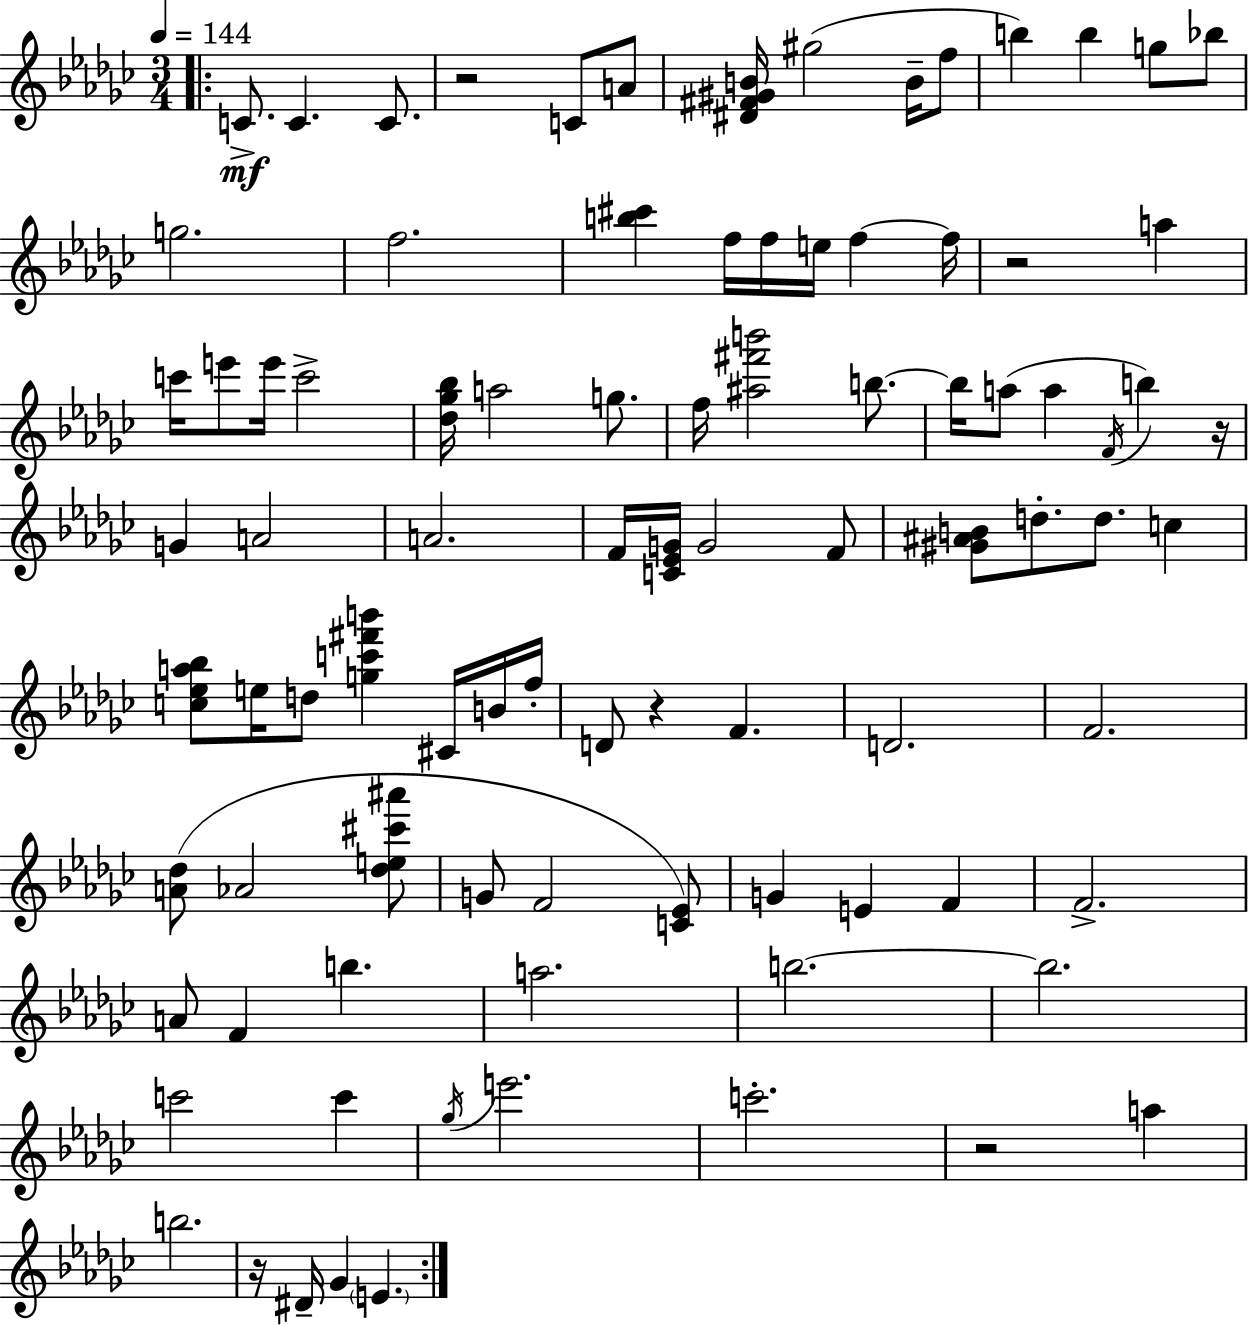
{
  \clef treble
  \numericTimeSignature
  \time 3/4
  \key ees \minor
  \tempo 4 = 144
  \repeat volta 2 { \bar ".|:" c'8.->\mf c'4. c'8. | r2 c'8 a'8 | <dis' fis' gis' b'>16 gis''2( b'16-- f''8 | b''4) b''4 g''8 bes''8 | \break g''2. | f''2. | <b'' cis'''>4 f''16 f''16 e''16 f''4~ f''16 | r2 a''4 | \break c'''16 e'''8 e'''16 c'''2-> | <des'' ges'' bes''>16 a''2 g''8. | f''16 <ais'' fis''' b'''>2 b''8.~ | b''16 a''8( a''4 \acciaccatura { f'16 } b''4) r16 | \break g'4 a'2 | a'2. | f'16 <c' ees' g'>16 g'2 f'8 | <gis' ais' b'>8 d''8.-. d''8. c''4 | \break <c'' ees'' a'' bes''>8 e''16 d''8 <g'' c''' fis''' b'''>4 cis'16 b'16 f''16-. | d'8 r4 f'4. | d'2. | f'2. | \break <a' des''>8( aes'2 <des'' e'' cis''' ais'''>8 | g'8 f'2 <c' ees'>8) | g'4 e'4 f'4 | f'2.-> | \break a'8 f'4 b''4. | a''2. | b''2.~ | b''2. | \break c'''2 c'''4 | \acciaccatura { ges''16 } e'''2. | c'''2.-. | r2 a''4 | \break b''2. | r16 dis'16-- ges'4 \parenthesize e'4. | }
}